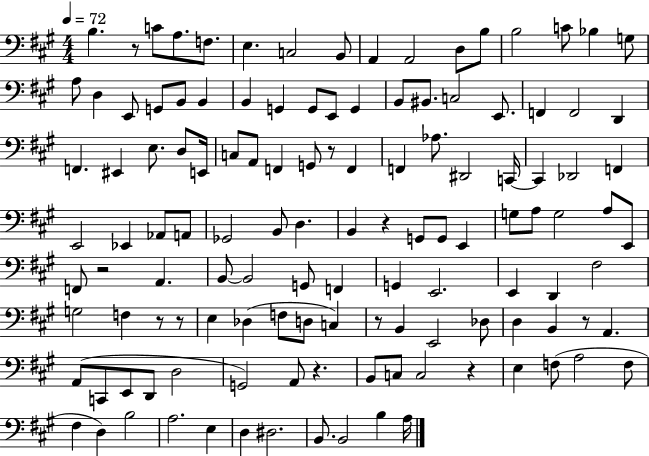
X:1
T:
M:4/4
L:1/8
Q:1/4=72
K:A clef=bass
B,3 z =C A,3/2 =F,3/2 | E,3 =C,4 B,, | A,,2 A,,4 D, B, | B,4 =C _B,2 =G, |
A, D,2 E,, =G,, B,, B,,2 | B,,2 =G,,2 =G,, E,, =G,,2 | B,, ^B,,3/2 =C,4 E,,3/2 | =F,,2 =F,,4 D,,2 |
=F,,3 ^E,,2 =E,3/2 D, =E,,/2 | =C, A,, =F,,2 =G,, z =F,,2 | =F,,2 _A,3/2 ^D,,4 =C,,/2- | =C,,2 _D,,4 =F,,2 |
E,,4 _E,,2 _A,, =A,, | _G,,4 B,, D,3 | B,,2 z2 =G,, =G,, E,,2 | =G, A, =G,4 A, E,, |
=F,, z4 A,,3 | B,,- B,,4 =G,, =F,,2 | =G,,2 E,,6 | E,,2 D,,2 F,4 |
=G,4 =F,2 z z | E,2 (_D,2 =F, =D, =C,2) | z B,,2 E,,4 _D, | D,2 B,,2 z A,,3 |
(A,, =C,, E,, D,, D,4 | =G,,4) A,, z3 | B,, =C, =C,4 z2 | E,2 (=F, A,4 =F, |
F,2 D,2) B,4 | A,6 E,2 | D,2 ^D,6 | B,,3/2 B,,4 B,2 A,/2 |]